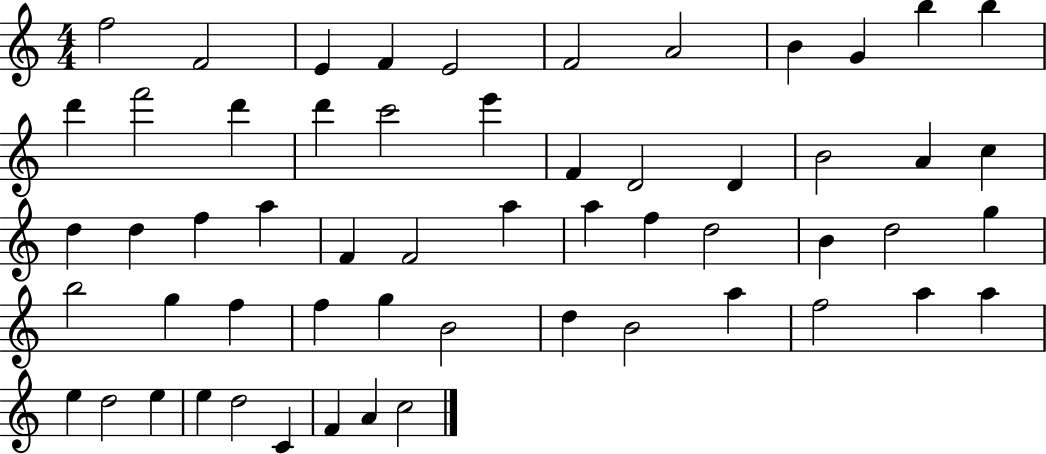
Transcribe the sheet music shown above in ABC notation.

X:1
T:
M:4/4
L:1/8
K:C
f4 F4 | E2 F2 E4 | F4 A4 | B2 G2 b2 b2 |
d'2 f'4 d'2 | d'2 c'4 e'2 | F2 D4 D2 | B4 A2 c2 |
d2 d2 f2 a2 | F2 F4 a2 | a2 f2 d4 | B2 d4 g2 |
b4 g2 f2 | f2 g2 B4 | d2 B4 a2 | f4 a2 a2 |
e2 d4 e2 | e2 d4 C2 | F2 A2 c4 |]